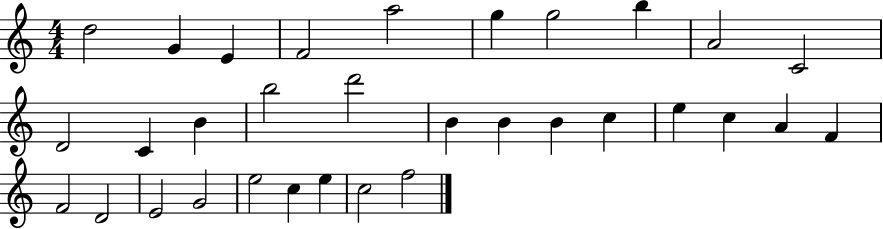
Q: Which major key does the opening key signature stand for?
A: C major